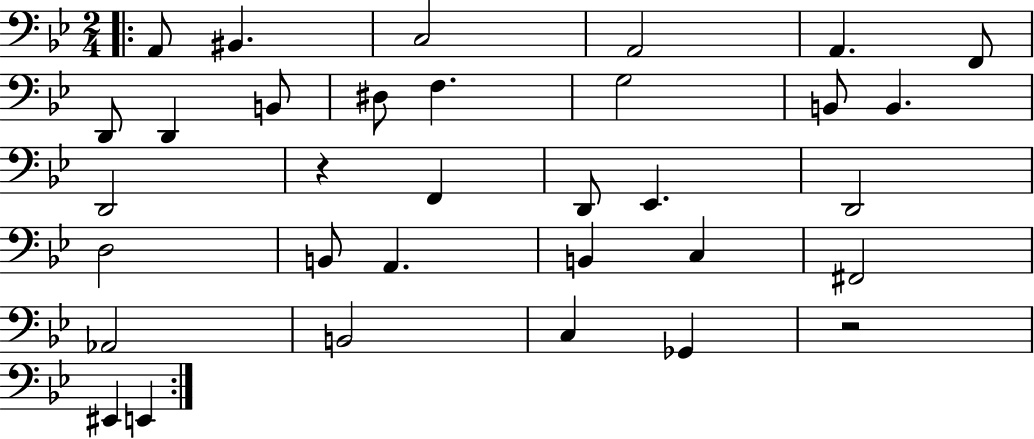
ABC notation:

X:1
T:
M:2/4
L:1/8
K:Bb clef=bass
|: A,, ^B,,3 | C,4 | A,,4 | A,,3 F,, |
D,, D,,2 =B,, | ^D, F,3 | G,4 | =B,, =B,,3 |
D,,4 | z2 F,,2 | D,, E,,3 | D,,4 |
D,4 | =B,, A,,3 | =B,,2 C,2 | ^F,,4 |
_A,,4 | =B,,4 | C,2 _G,,2 | z4 |
^E,,2 =E,,2 :|